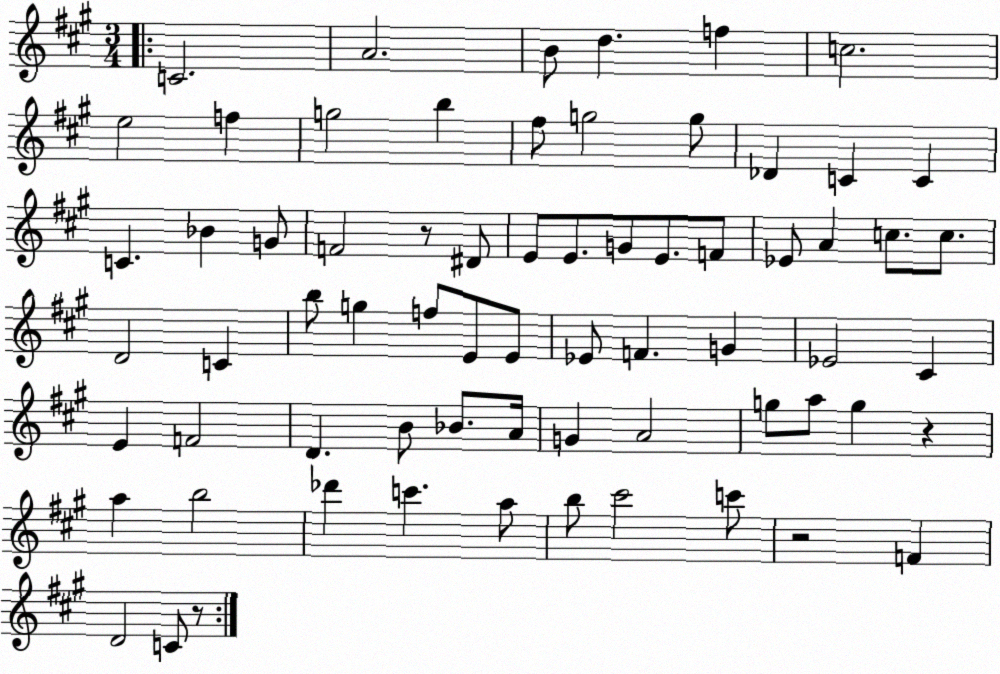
X:1
T:
M:3/4
L:1/8
K:A
|: =C6 | A6 | B d3 =f2 | =c6 |
e4 =f2 | =g4 b2 | f =g4 =g | _D2 =C2 =C2 |
=C3 _B2 =G | =F4 z ^D | E E3/2 =G E3/2 =F | _E A2 =c3/2 =c3/2 |
D4 =C2 | b =g2 =f E E | _E =F3 =G2 | _E4 C2 |
E2 =F4 | D3 B _B3/2 A/2 | =G2 A4 | =g a =g2 z2 |
a2 b4 | _d'2 =c'3 a | b c'4 =c' | z4 =F2 |
D4 =C z :|